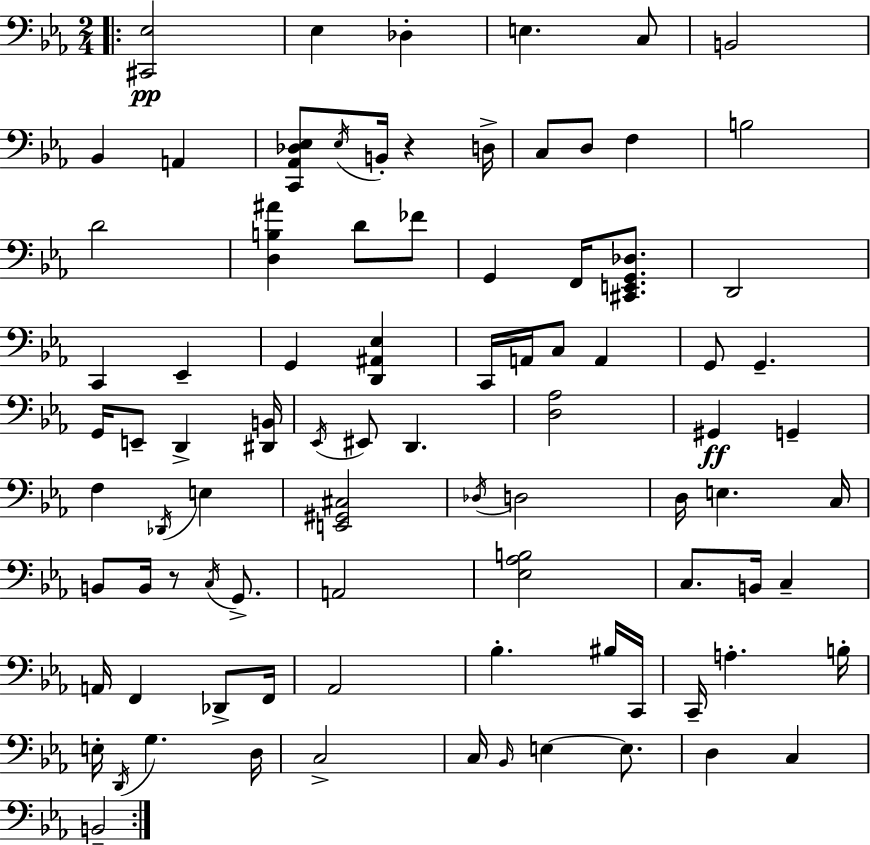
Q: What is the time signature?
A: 2/4